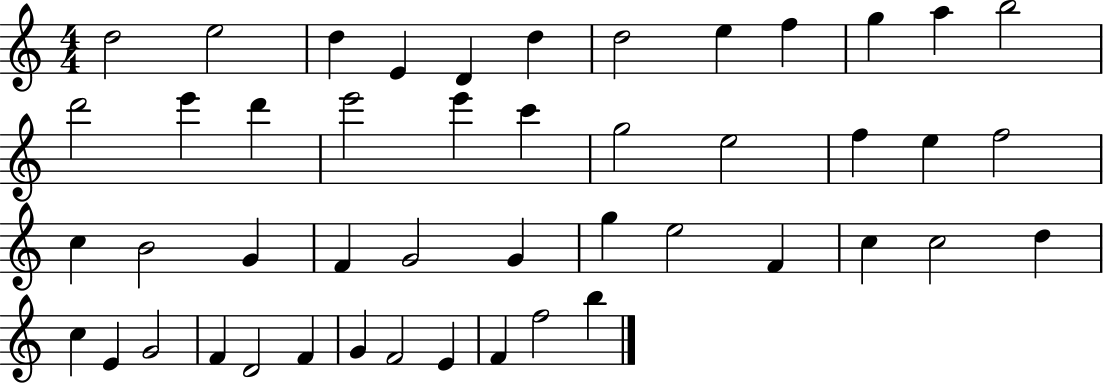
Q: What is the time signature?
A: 4/4